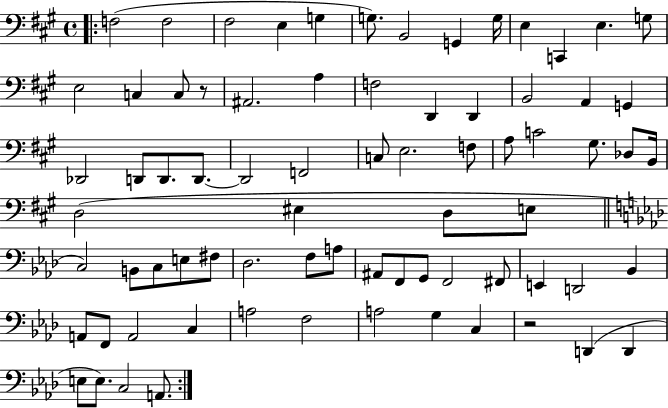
F3/h F3/h F#3/h E3/q G3/q G3/e. B2/h G2/q G3/s E3/q C2/q E3/q. G3/e E3/h C3/q C3/e R/e A#2/h. A3/q F3/h D2/q D2/q B2/h A2/q G2/q Db2/h D2/e D2/e. D2/e. D2/h F2/h C3/e E3/h. F3/e A3/e C4/h G#3/e. Db3/e B2/s D3/h E#3/q D3/e E3/e C3/h B2/e C3/e E3/e F#3/e Db3/h. F3/e A3/e A#2/e F2/e G2/e F2/h F#2/e E2/q D2/h Bb2/q A2/e F2/e A2/h C3/q A3/h F3/h A3/h G3/q C3/q R/h D2/q D2/q E3/e E3/e. C3/h A2/e.